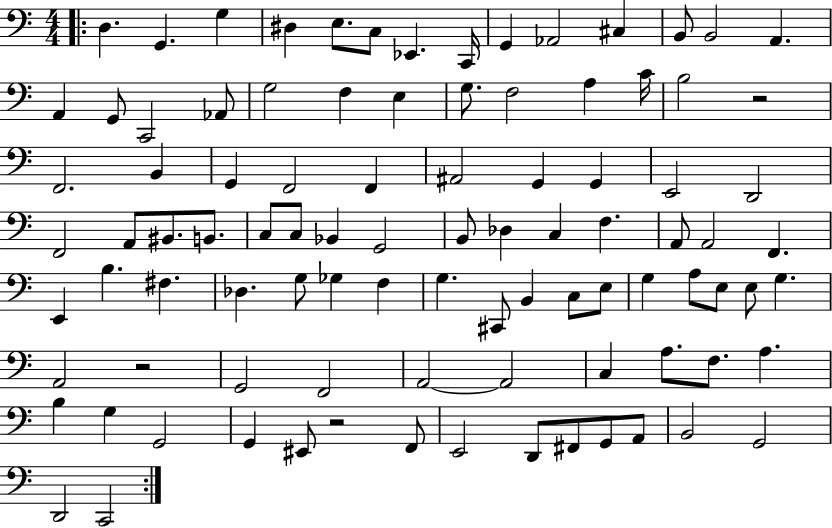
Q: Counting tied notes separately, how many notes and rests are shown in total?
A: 95